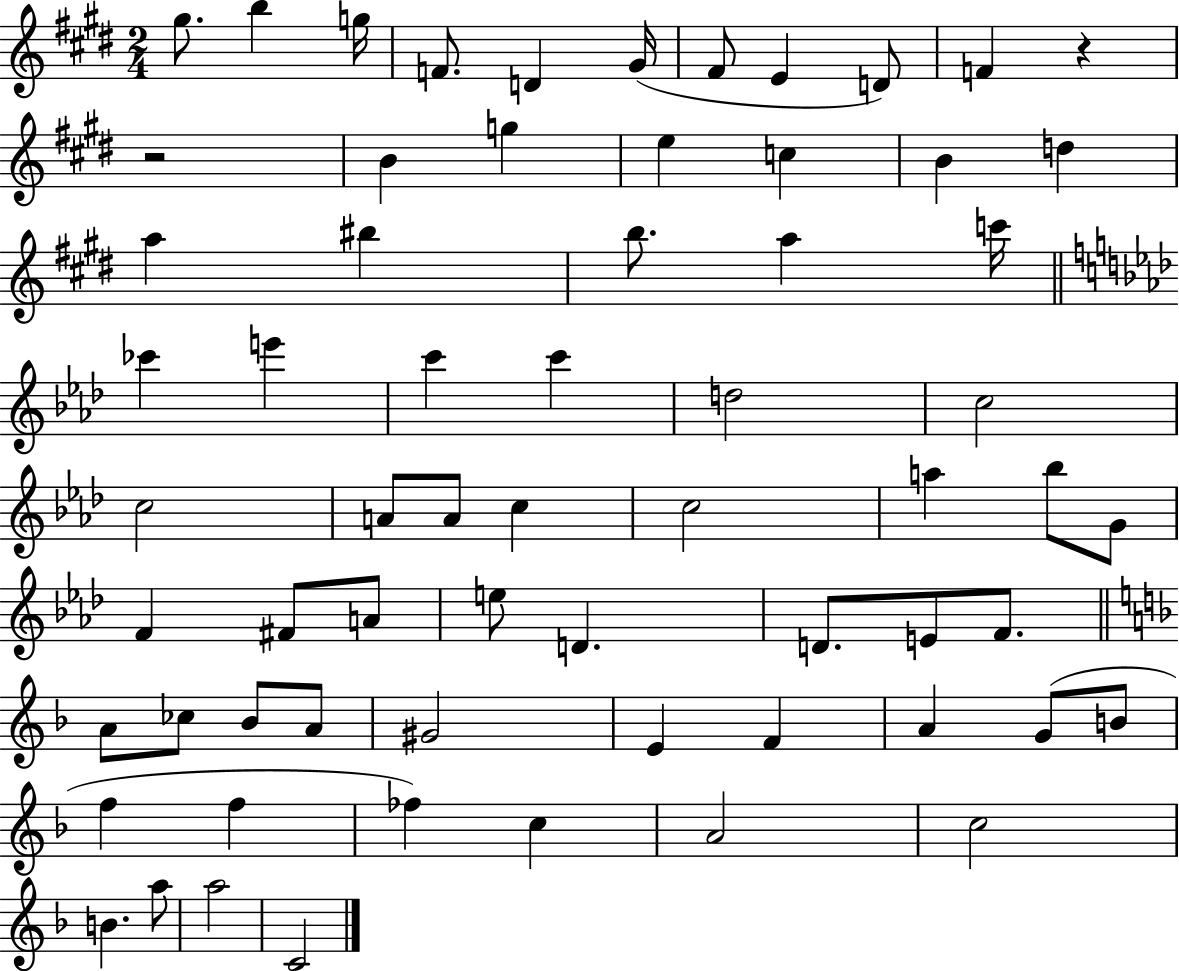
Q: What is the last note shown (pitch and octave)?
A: C4